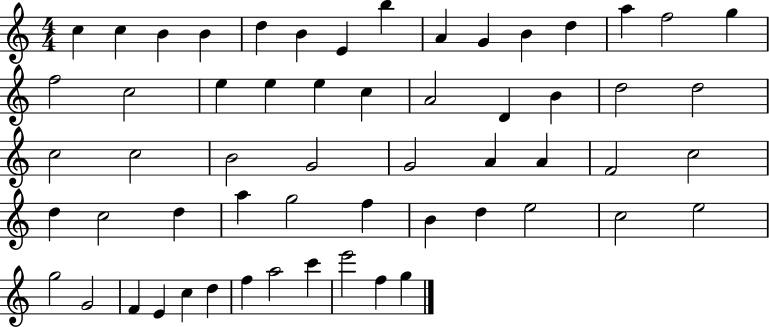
X:1
T:
M:4/4
L:1/8
K:C
c2 c2 B2 B2 | d2 B2 E2 b2 | A2 G2 B2 d2 | a2 f4 g2 |
f4 c4 | e2 e2 e2 c2 | A4 D2 B2 | d4 d4 |
c4 c4 | B4 G4 | G4 A2 A2 | F4 c4 |
d2 c4 d2 | a2 g4 f2 | B2 d2 e4 | c4 e4 |
g4 G4 | F2 E2 c2 d2 | f2 a4 c'2 | e'4 f2 g2 |]